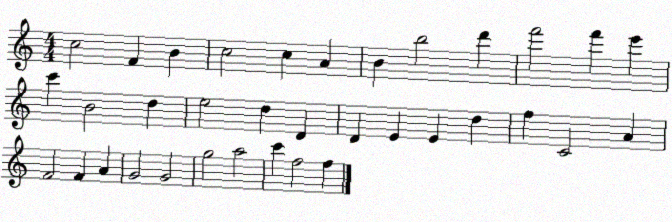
X:1
T:
M:4/4
L:1/8
K:C
c4 F2 B2 | c4 c2 A2 | B2 b4 d'2 | f'4 f'2 e'2 |
c'2 B4 d2 | e4 d2 D2 | D2 E2 E2 d2 | f2 C4 A2 |
F4 F2 A2 | G4 G4 | g4 a4 | c'2 f4 f2 |]